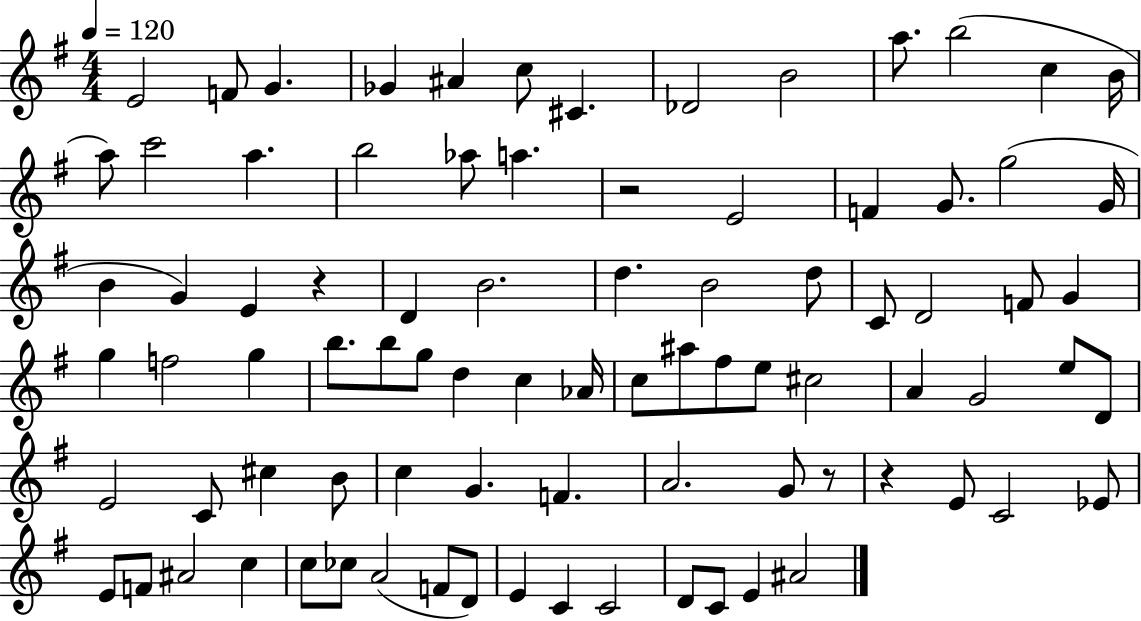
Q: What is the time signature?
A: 4/4